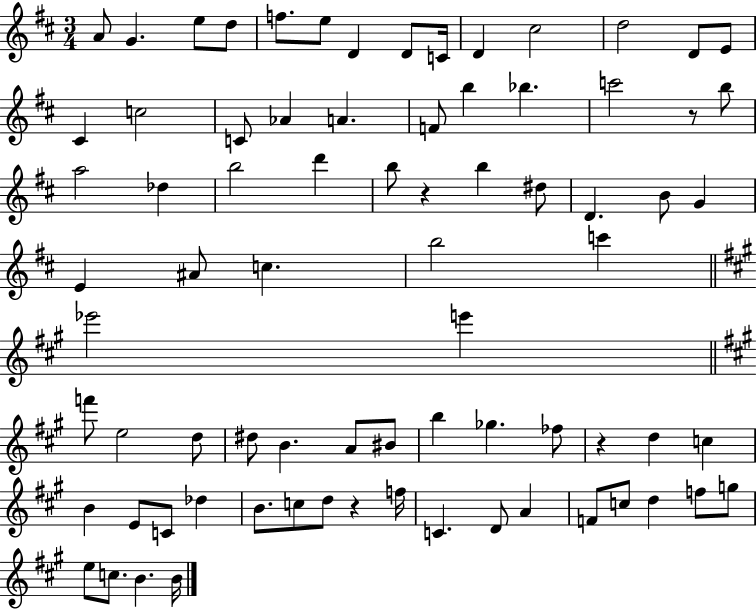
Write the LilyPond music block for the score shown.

{
  \clef treble
  \numericTimeSignature
  \time 3/4
  \key d \major
  a'8 g'4. e''8 d''8 | f''8. e''8 d'4 d'8 c'16 | d'4 cis''2 | d''2 d'8 e'8 | \break cis'4 c''2 | c'8 aes'4 a'4. | f'8 b''4 bes''4. | c'''2 r8 b''8 | \break a''2 des''4 | b''2 d'''4 | b''8 r4 b''4 dis''8 | d'4. b'8 g'4 | \break e'4 ais'8 c''4. | b''2 c'''4 | \bar "||" \break \key a \major ees'''2 e'''4 | \bar "||" \break \key a \major f'''8 e''2 d''8 | dis''8 b'4. a'8 bis'8 | b''4 ges''4. fes''8 | r4 d''4 c''4 | \break b'4 e'8 c'8 des''4 | b'8. c''8 d''8 r4 f''16 | c'4. d'8 a'4 | f'8 c''8 d''4 f''8 g''8 | \break e''8 c''8. b'4. b'16 | \bar "|."
}